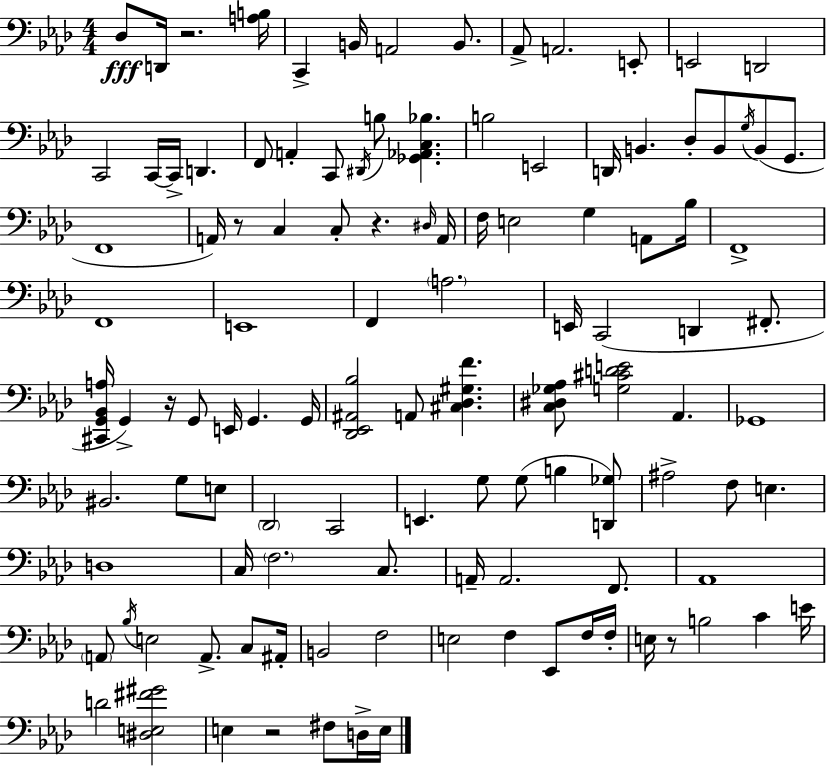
X:1
T:
M:4/4
L:1/8
K:Fm clef=bass
!fff!D, =D,,/2 z6 [=A,=B,]/2 | !accent!C,,2 =B,,/2 =A,,4 =B,,3/2 | !accent!A,, =A,,6 .=E,, | =E,,4 =D,,4 |
C,,4 C,,/2- !accent!C,,/2 =D,,3 | F,, .=A,,2 C,, {/^D,,/2} =B, [_G,,_A,,C,_B,]3 | =B,4 =E,,4 | =D,,/2 =B,,3 ._D, =B,, {/G,/2} (=B,, G,,3/2 |
F,,8 | =A,,/2) z C,2 .C, z3 {^D,/2} =A,,/2 | F,/2 =E,4 G,2 =A,, B,/2 | !accent!F,,8 |
F,,8 | =E,,8 | F,,2 =A,6 | =E,,/2 (C,,4 =D,,2 .^F,,3/2 |
[^C,,G,,B,,=A,]/2 !accent!G,,2) z/2 G,, =E,,/2 G,,3 G,,/2 | [D,,E,,^A,,B,]4 =A,, [^C,D,^G,F]3 | [C,^D,_G,A,] [=G,^C=D=E]4 A,,3 | _G,,8 |
^B,,6 G, =E, | D,,4 C,,4 | =E,,3 G, (G, =B,2 [=D,,_G,]) | !accent!^A,4 F, =E,3 |
=D,8 | C,/2 F,6 C,3/2 | !tenuto!=A,,/2 =A,,6 F,,3/2 | A,,8 |
=A,, {/B,/2} =E,4 !accent!=A,,3/2 C, .^A,,/2 | =B,,4 F,4 | =E,4 F,2 _E,, F,/2 .F,/2 | =E,/2 z =B,4 C2 =E/2 |
=D4 [^D,=E,^F^G]4 | =E,2 z4 ^F, !accent!=D,/2 =E,/2 |]